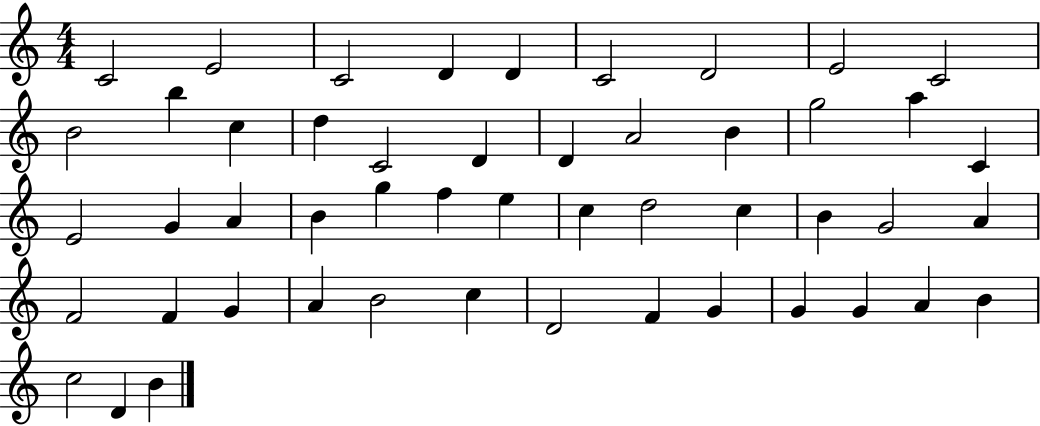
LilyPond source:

{
  \clef treble
  \numericTimeSignature
  \time 4/4
  \key c \major
  c'2 e'2 | c'2 d'4 d'4 | c'2 d'2 | e'2 c'2 | \break b'2 b''4 c''4 | d''4 c'2 d'4 | d'4 a'2 b'4 | g''2 a''4 c'4 | \break e'2 g'4 a'4 | b'4 g''4 f''4 e''4 | c''4 d''2 c''4 | b'4 g'2 a'4 | \break f'2 f'4 g'4 | a'4 b'2 c''4 | d'2 f'4 g'4 | g'4 g'4 a'4 b'4 | \break c''2 d'4 b'4 | \bar "|."
}